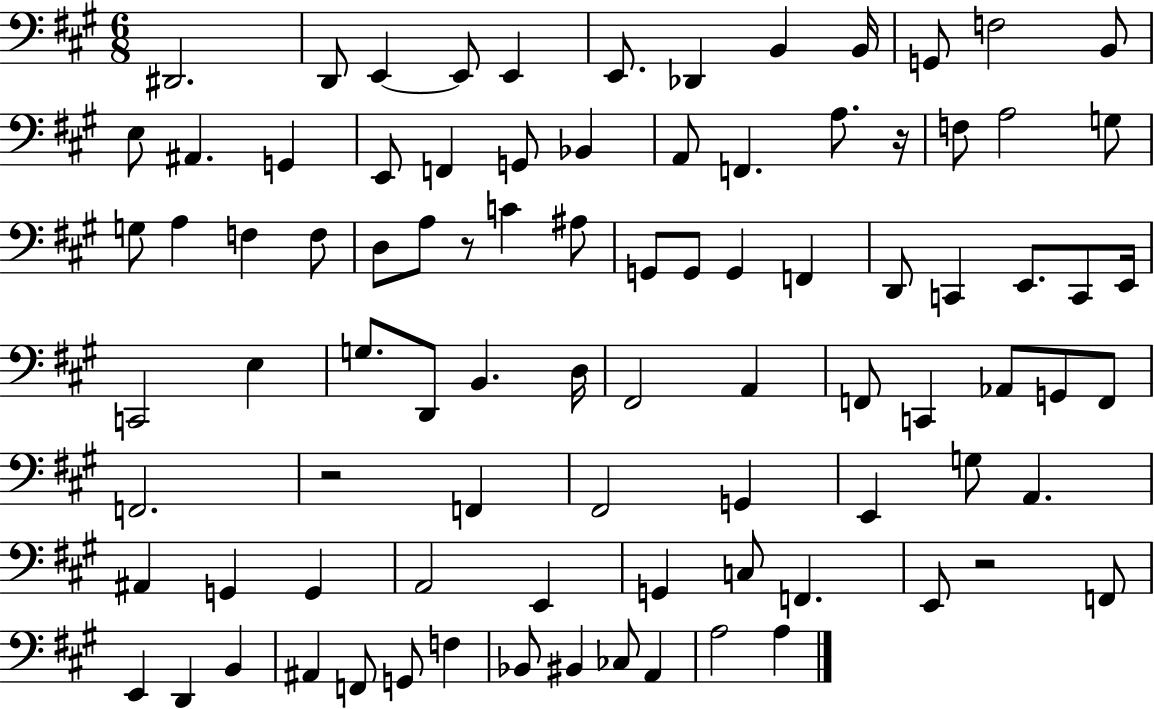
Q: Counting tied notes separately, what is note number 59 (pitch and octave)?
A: G2